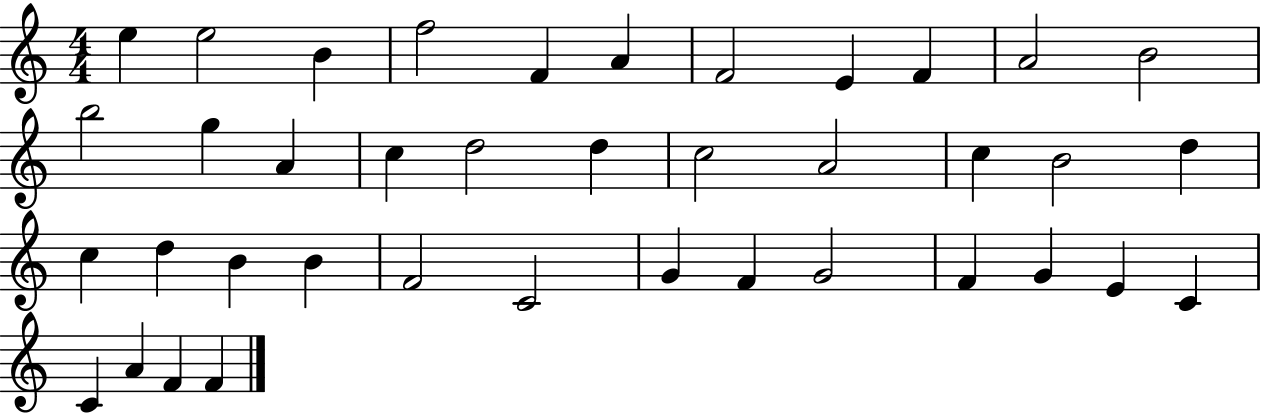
{
  \clef treble
  \numericTimeSignature
  \time 4/4
  \key c \major
  e''4 e''2 b'4 | f''2 f'4 a'4 | f'2 e'4 f'4 | a'2 b'2 | \break b''2 g''4 a'4 | c''4 d''2 d''4 | c''2 a'2 | c''4 b'2 d''4 | \break c''4 d''4 b'4 b'4 | f'2 c'2 | g'4 f'4 g'2 | f'4 g'4 e'4 c'4 | \break c'4 a'4 f'4 f'4 | \bar "|."
}